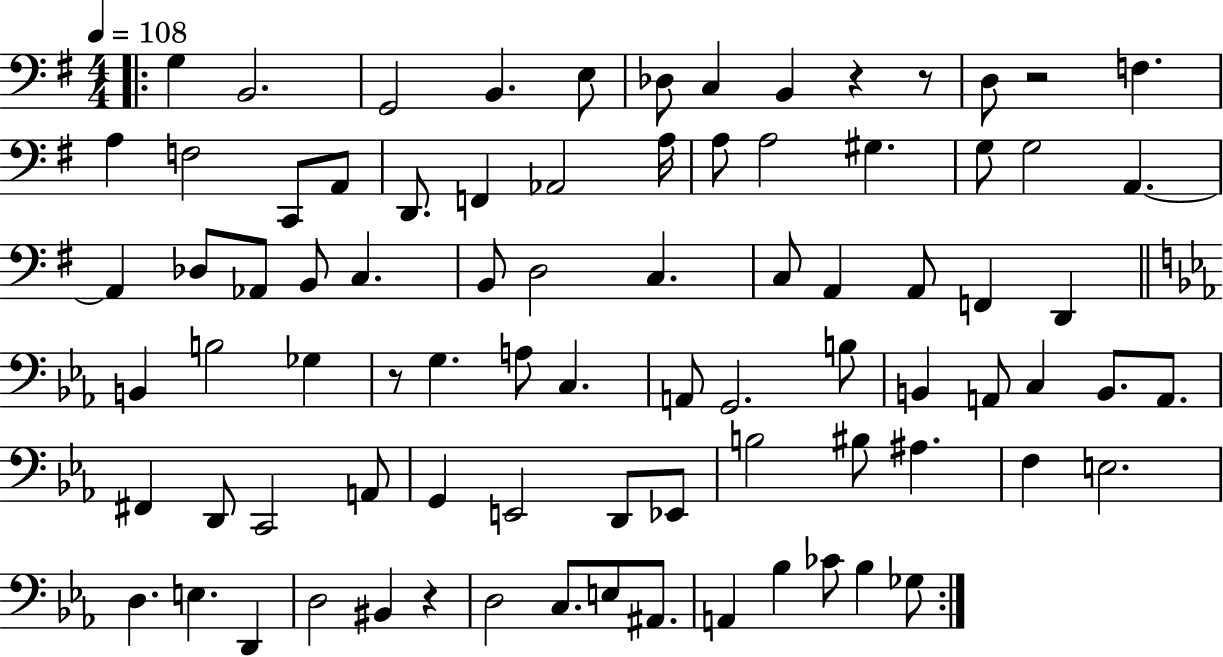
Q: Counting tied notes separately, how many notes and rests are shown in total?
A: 83